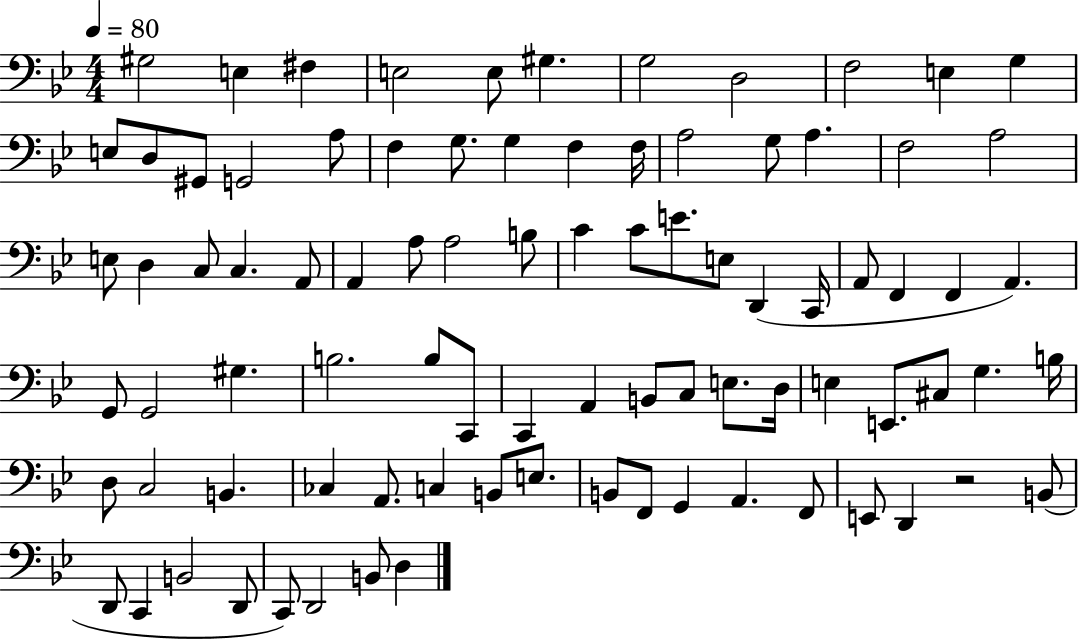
X:1
T:
M:4/4
L:1/8
Q:1/4=80
K:Bb clef=bass
^G,4 =E,2 ^F,2 | =E,4 =E, ^G,3 | G,4 D,4 | F,4 =E,2 G,2 |
=E, D, ^G,, =G,,4 A, | F,2 G,3/2 G,2 F,2 F,/2 | A,4 G, A,3 | F,4 A,4 |
=E, D,2 C, C,3 A,, | A,,2 A, A,4 =B, | C2 C =E3/2 =E, (D,,2 C,,/2 | A,, F,,2 F,,2 A,,3) |
G,, G,,4 ^G,3 | =B,6 =B, C,, | C,,2 A,,2 =B,, C, =E,3/2 D,/2 | =E,2 =E,,3/2 ^C, G,3 =B,/2 |
D, C,4 =B,,3 | _C,2 A,,3/2 =C,2 =B,, =E,3/2 | =B,, F,, G,,2 A,,3 F,, | =E,, D,,2 z4 (=B,, |
D,, C,,2 =B,,4 D,, | C,,) D,,4 =B,, D,2 |]